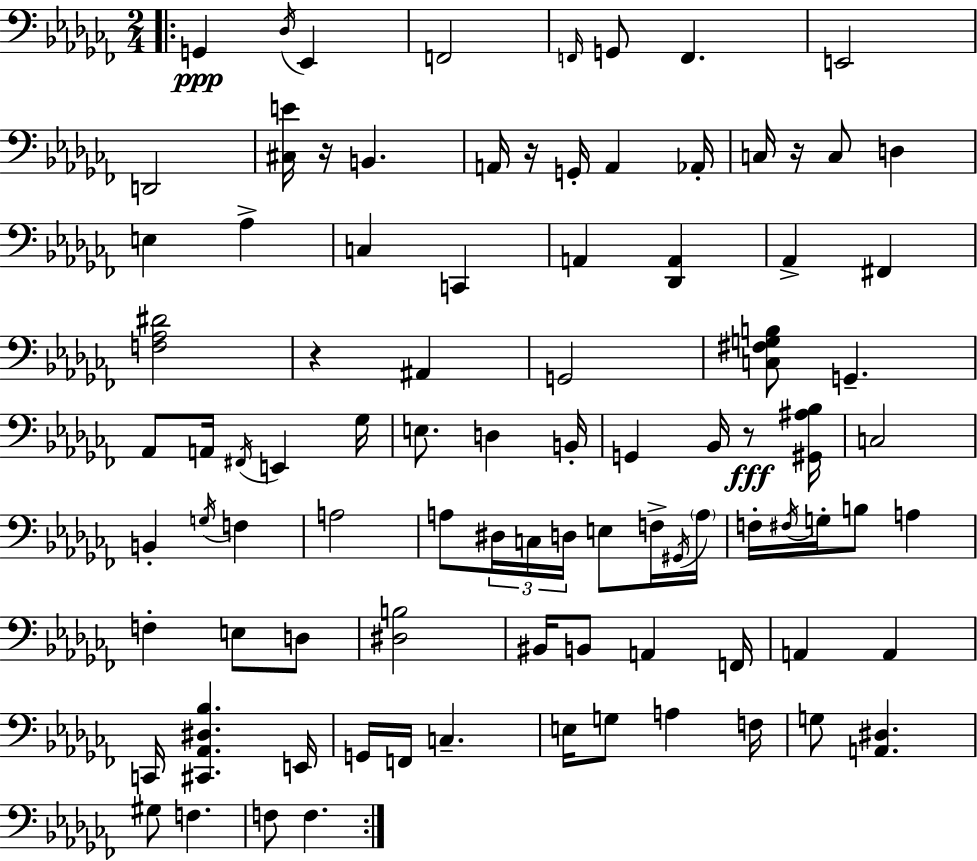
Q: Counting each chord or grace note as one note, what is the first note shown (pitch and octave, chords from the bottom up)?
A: G2